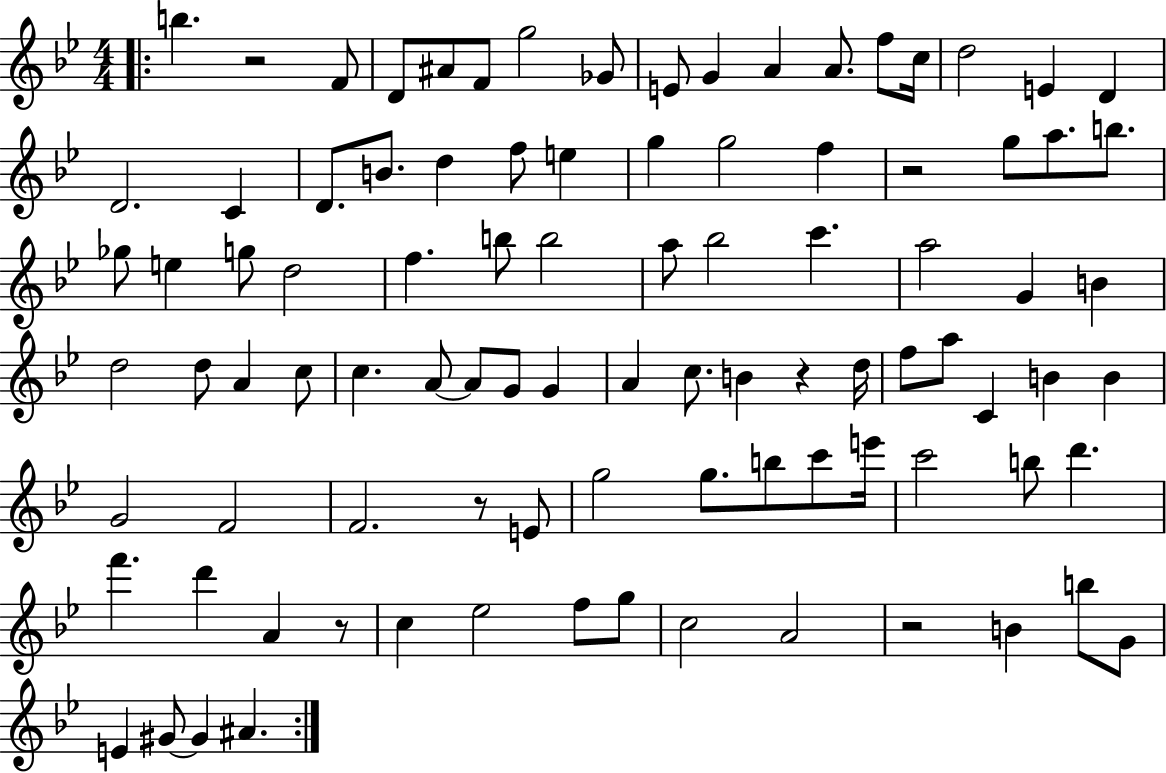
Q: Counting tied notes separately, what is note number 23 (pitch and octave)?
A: E5